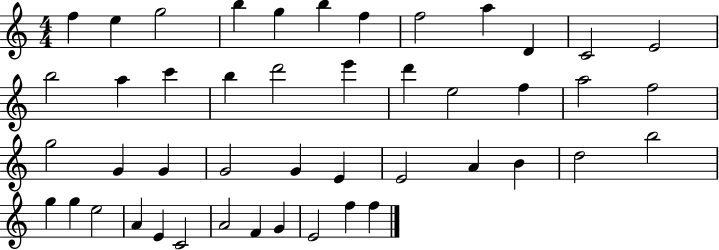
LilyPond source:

{
  \clef treble
  \numericTimeSignature
  \time 4/4
  \key c \major
  f''4 e''4 g''2 | b''4 g''4 b''4 f''4 | f''2 a''4 d'4 | c'2 e'2 | \break b''2 a''4 c'''4 | b''4 d'''2 e'''4 | d'''4 e''2 f''4 | a''2 f''2 | \break g''2 g'4 g'4 | g'2 g'4 e'4 | e'2 a'4 b'4 | d''2 b''2 | \break g''4 g''4 e''2 | a'4 e'4 c'2 | a'2 f'4 g'4 | e'2 f''4 f''4 | \break \bar "|."
}